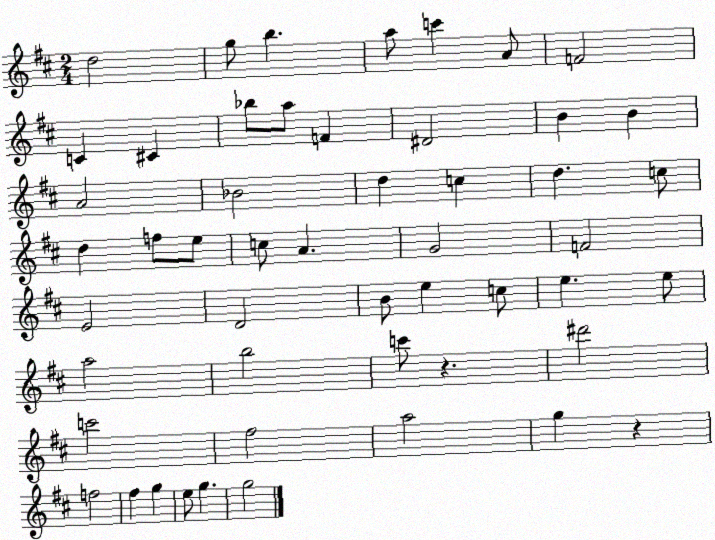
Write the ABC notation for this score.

X:1
T:
M:2/4
L:1/8
K:D
d4 | g b3 | a =c'2 A | =F4 |
=C2 ^C2 | _b a =F2 | ^D4 | B2 B2 |
A4 | _B4 | d2 =c2 | d3 =c |
d2 =f e | =c A3 | G4 | =F4 |
E4 | D4 | B e2 =c | e3 e |
a4 | b4 | =c' z3 | ^d'4 |
=c'4 | f4 | a4 | g2 z2 |
=f4 | f2 g2 | e g3 | g4 |]